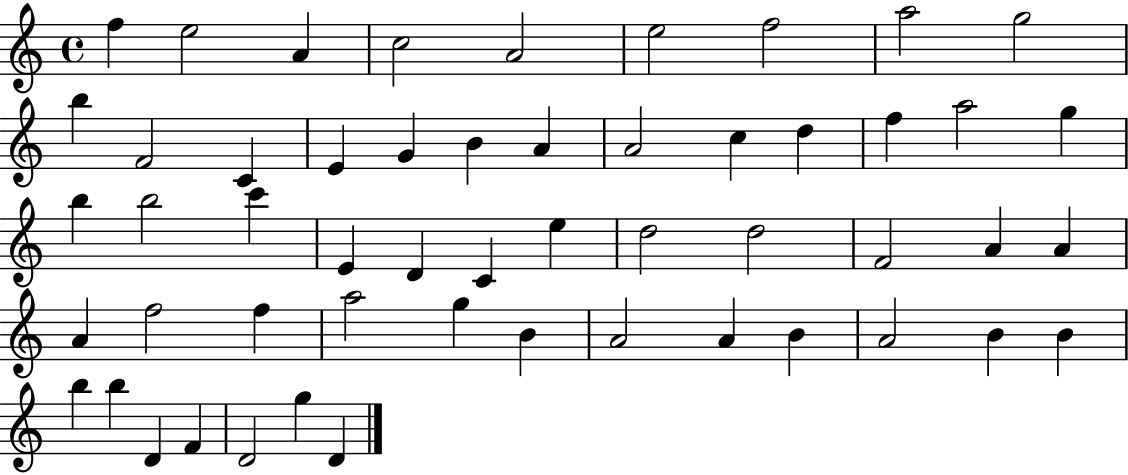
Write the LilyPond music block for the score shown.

{
  \clef treble
  \time 4/4
  \defaultTimeSignature
  \key c \major
  f''4 e''2 a'4 | c''2 a'2 | e''2 f''2 | a''2 g''2 | \break b''4 f'2 c'4 | e'4 g'4 b'4 a'4 | a'2 c''4 d''4 | f''4 a''2 g''4 | \break b''4 b''2 c'''4 | e'4 d'4 c'4 e''4 | d''2 d''2 | f'2 a'4 a'4 | \break a'4 f''2 f''4 | a''2 g''4 b'4 | a'2 a'4 b'4 | a'2 b'4 b'4 | \break b''4 b''4 d'4 f'4 | d'2 g''4 d'4 | \bar "|."
}